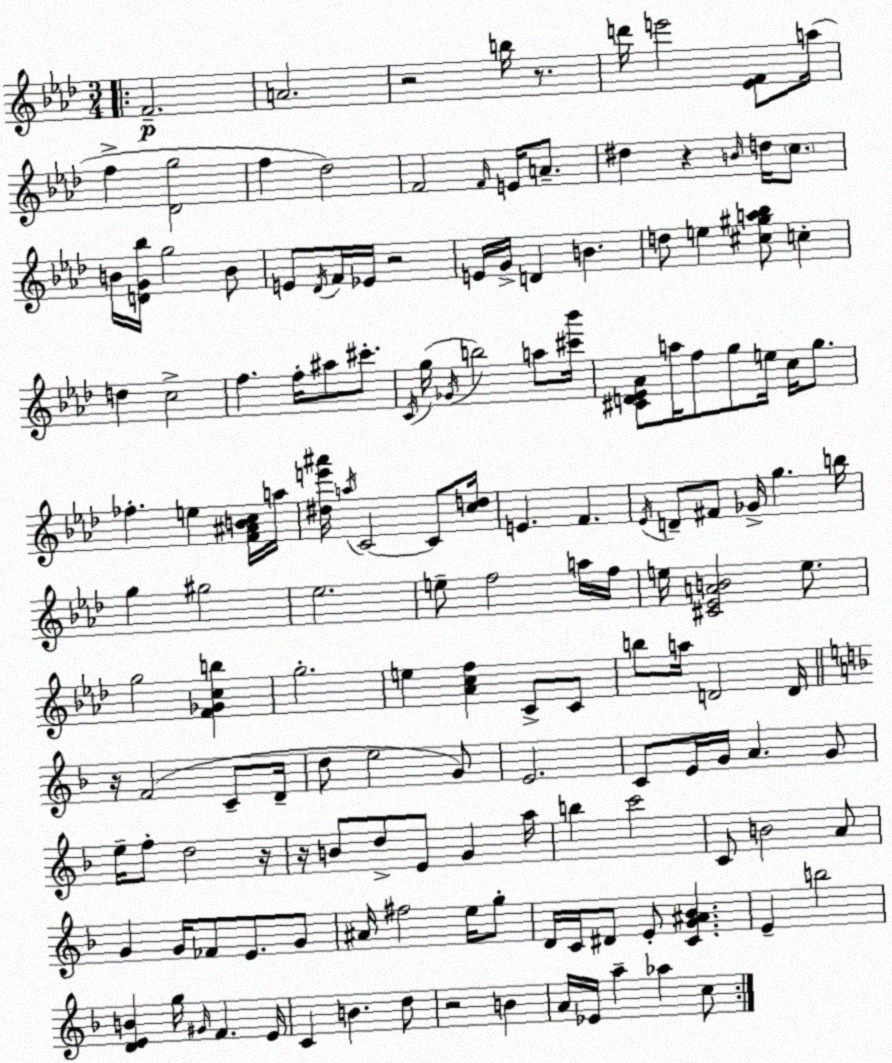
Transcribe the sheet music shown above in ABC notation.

X:1
T:
M:3/4
L:1/8
K:Fm
|: !p!!tenuto!F6 | =A6 | z4 =b/2 z3/2 | =d'/2 =e'4 [_EF] (=a/2 |
!accent!f2 [Dg]4 | f2 d4) | F4 {F/2} =E/2 !tenuto!=A3/2 | ^d2 z2 {=B/2} =d/2 c3/2 |
=B/2 [=DG_b]/2 g4 =B | =E {/D/2} F/2 _E/2 z4 | =E/2 !accent!G/2 =D2 =B3 | =d =e2 [^c^g=ab] .=c2 |
=d2 !accent!c4 | f3 .f/2 ^a .^c'3/2 | {/C/2} (g/2 {/_G/2} =b4) =a [^c'_b']/2 | [^C=DEA] =a/2 f g =e/2 =c/2 g3/2 |
._f3 =e2 [=F^A=Bc]/2 =a/2 | [^d=e'^a']/2 {/=a/2} C4- C [c=d]/2 | =E3 F3 | {/E/2} !tenuto!=D ^F !accent!_G/2 =g3 =b/2 |
g2 ^g4 | e6 | !tenuto!=e f4 =a/2 f/2 | =e/2 [^C_E=A=B]4 =e3/2 |
g4 [F_Gc=b]2 | .g6 | =e2 [Acf]2 !accent!C C | =b =a/2 =D4 =D/2 ||
K:F
z/2 (F4 !tenuto!C !tenuto!D/2 | d e4 G) | E6 | C E/2 G/2 A3 G |
!tenuto!e/2 .f d4 z/2 | z/2 =B !accent!d E G2 a/2 | =b2 c'4 | C =B4 A |
G2 G/2 _F E3/2 G | ^A/2 ^f4 e/2 .g | D/2 C/2 ^D .E [CG^AB]3 | !tenuto!E2 =b4 |
[DE=B]2 g/2 {^G/2} F3 E/2 | C2 =B3 d | z4 =B2 | A/2 _E/2 !tenuto!a2 _a2 c :|